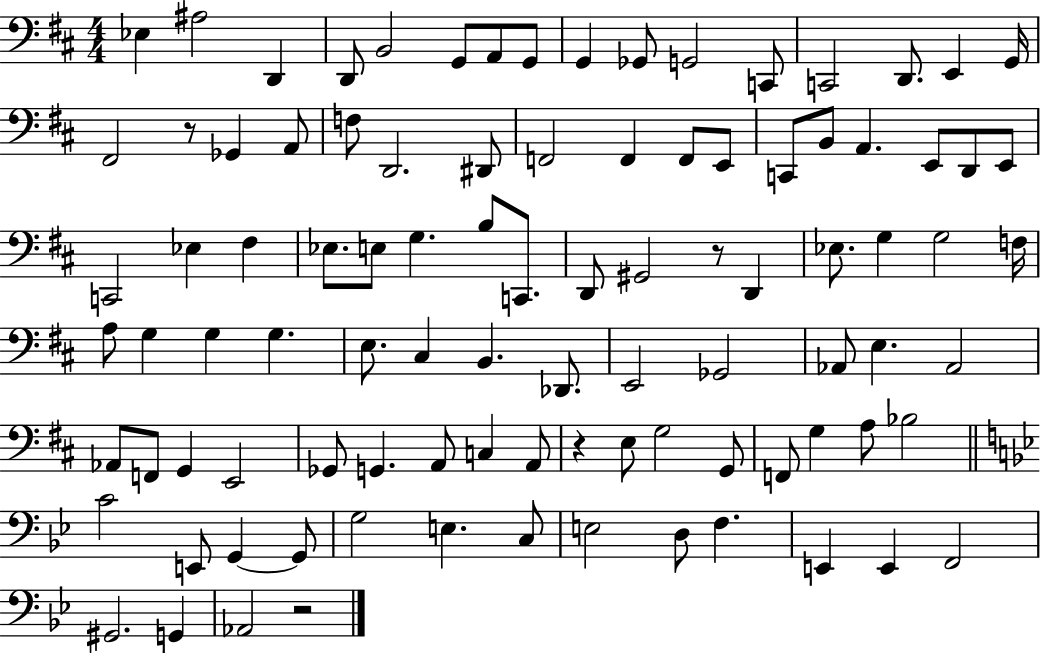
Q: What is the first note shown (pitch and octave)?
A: Eb3